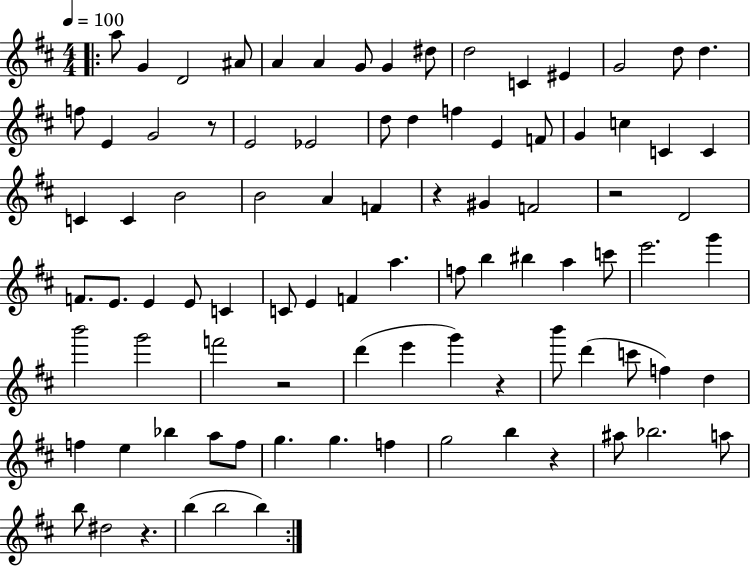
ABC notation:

X:1
T:
M:4/4
L:1/8
Q:1/4=100
K:D
|: a G2 D4 ^A | A2 A2 G G2 ^d | d4 =C2 ^E2 | G4 d d3 |
=f E2 G4 z | E4 _E4 | d d2 =f2 E2 =F | G2 =c2 =C2 =C2 |
=C2 =C2 B4 | B4 A2 =F2 | z2 ^G2 =F4 | z4 D4 |
=F3/2 E3/2 E2 E =C2 | =C E2 =F2 a3 | =f b2 ^b2 a2 =c' | e'6 g'2 |
b'4 g'4 | =f'4 z4 | (d'2 e'2 g'2) z2 | b' (d'2 =c' =f2) d2 |
=f2 e2 _b2 a =f | g3 g3 =f2 | g4 b2 z2 | ^a _b6 =a |
b ^d4 z3 | (b2 b4 b2) :|